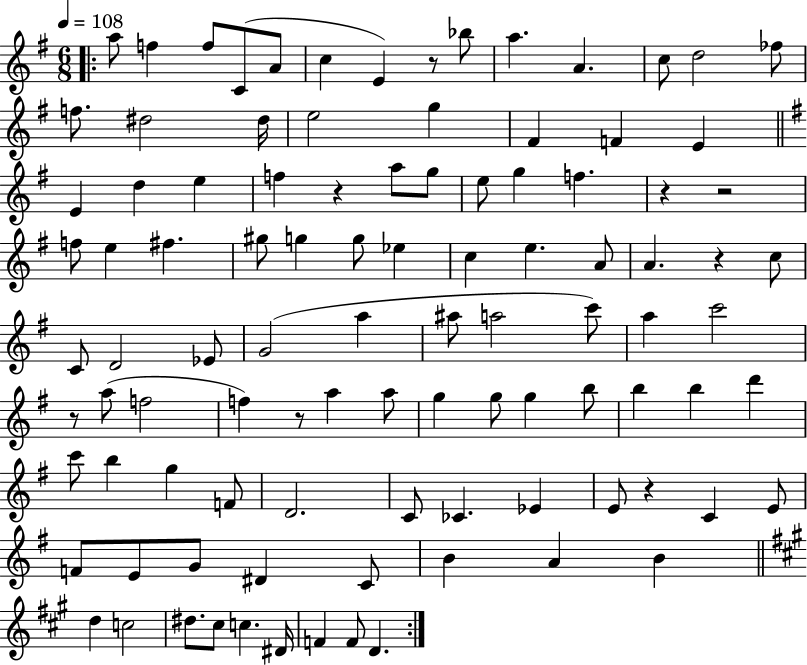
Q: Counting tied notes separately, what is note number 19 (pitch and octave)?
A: F#4